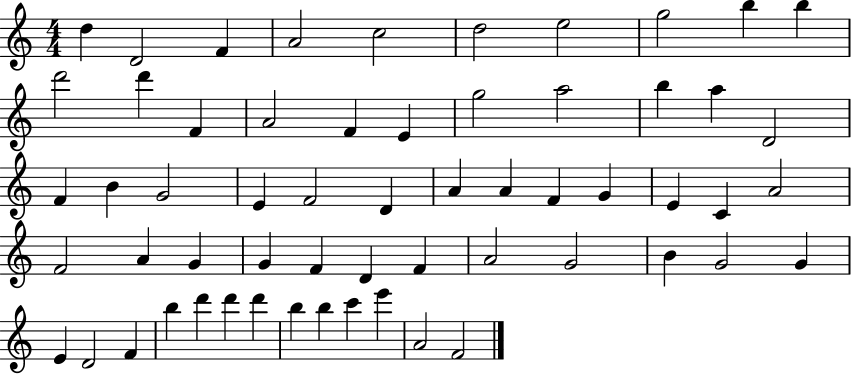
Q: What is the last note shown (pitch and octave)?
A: F4